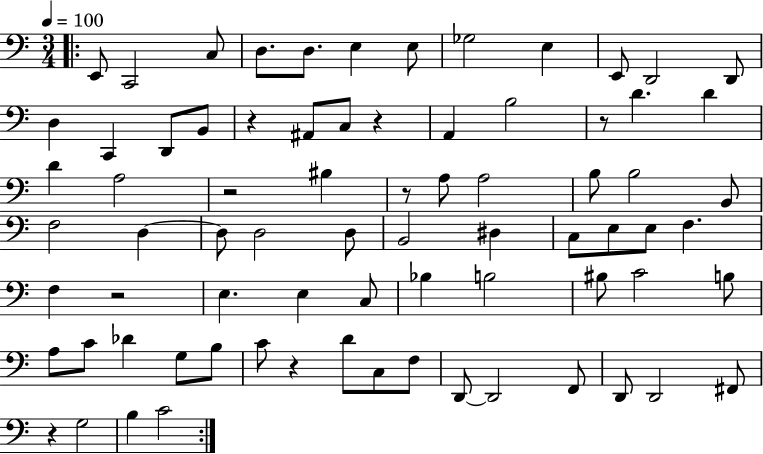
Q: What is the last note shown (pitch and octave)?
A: C4